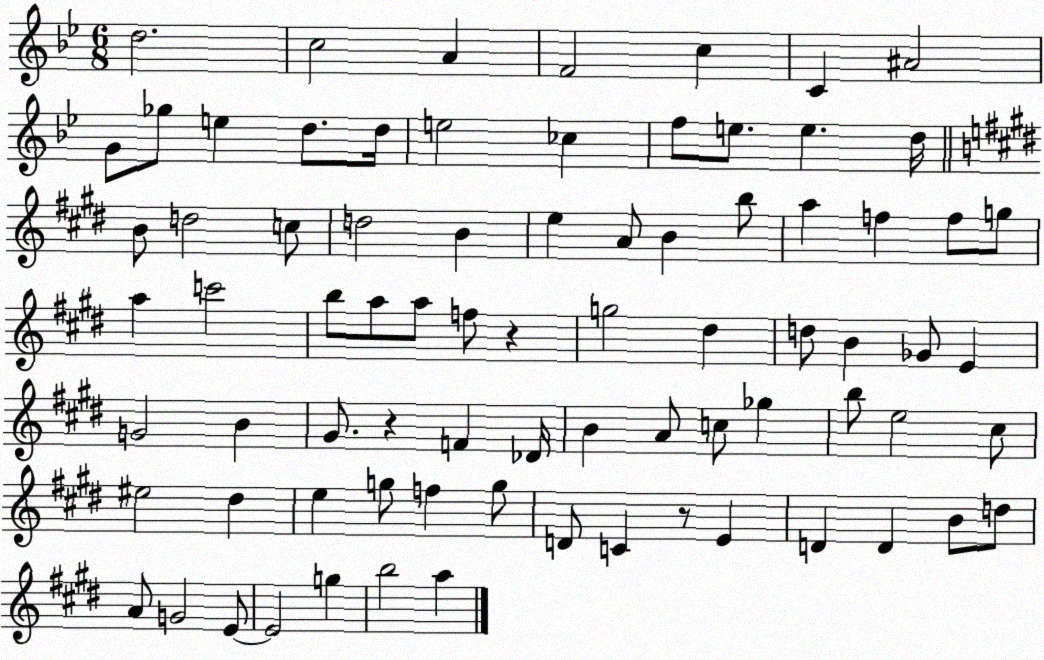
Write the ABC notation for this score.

X:1
T:
M:6/8
L:1/8
K:Bb
d6 | c4 A2 | F4 c2 | C2 ^A4 |
G _g =e2 d3/2 d/2 | =e4 _c2 | f =e3/2 =e3 d/2 ||
K:E
B =d4 =c | =d4 B2 | e2 A B2 b | a2 =f2 =f =g |
a2 =c'4 | b a a =f z2 | =g4 d2 | =d B2 _G E2 |
=G4 B2 | G3/2 z2 =F2 _D/2 | B2 A =c _g2 | b e4 c |
^e4 d2 | e2 =g =f2 =g | =D =C2 z E2 | =D2 =D2 B =d |
A =G4 E- | E4 =g2 | b4 a2 |]